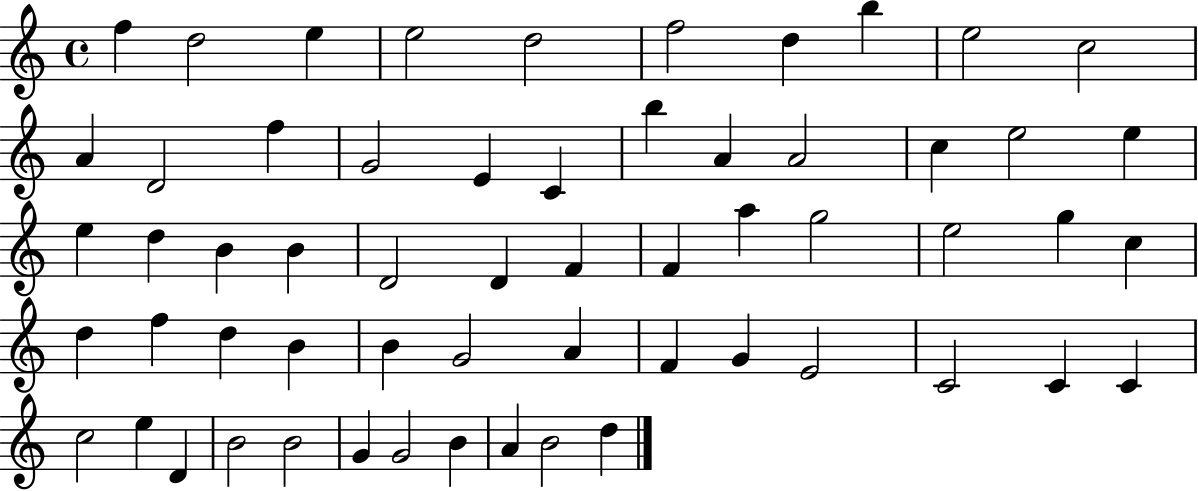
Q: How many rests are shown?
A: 0